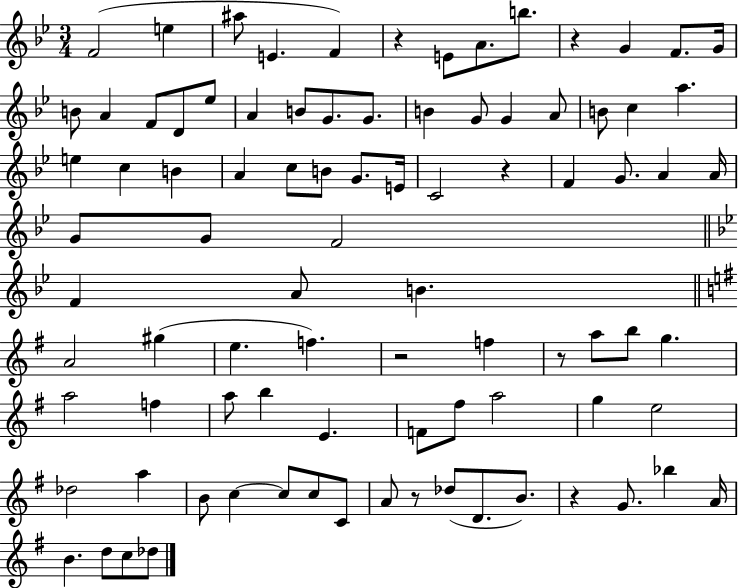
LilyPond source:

{
  \clef treble
  \numericTimeSignature
  \time 3/4
  \key bes \major
  f'2( e''4 | ais''8 e'4. f'4) | r4 e'8 a'8. b''8. | r4 g'4 f'8. g'16 | \break b'8 a'4 f'8 d'8 ees''8 | a'4 b'8 g'8. g'8. | b'4 g'8 g'4 a'8 | b'8 c''4 a''4. | \break e''4 c''4 b'4 | a'4 c''8 b'8 g'8. e'16 | c'2 r4 | f'4 g'8. a'4 a'16 | \break g'8 g'8 f'2 | \bar "||" \break \key g \minor f'4 a'8 b'4. | \bar "||" \break \key g \major a'2 gis''4( | e''4. f''4.) | r2 f''4 | r8 a''8 b''8 g''4. | \break a''2 f''4 | a''8 b''4 e'4. | f'8 fis''8 a''2 | g''4 e''2 | \break des''2 a''4 | b'8 c''4~ c''8 c''8 c'8 | a'8 r8 des''8( d'8. b'8.) | r4 g'8. bes''4 a'16 | \break b'4. d''8 c''8 des''8 | \bar "|."
}